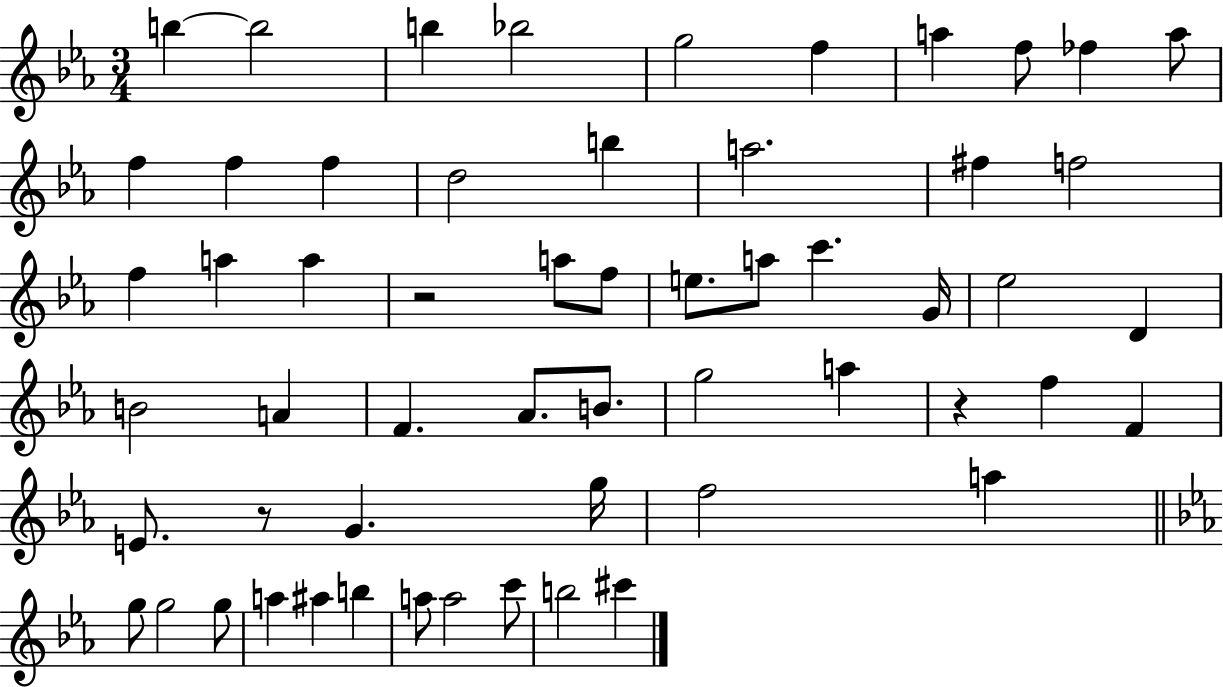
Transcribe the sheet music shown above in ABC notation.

X:1
T:
M:3/4
L:1/8
K:Eb
=b2- =b4 | =b2 _b4 | g4 f2 | =a2 f _f2 =a |
f2 f2 f2 | d4 =b2 | =a6 | ^f2 =f4 |
f2 =a2 =a2 | z4 =a f | =e3/2 =a c'3 G/2 | e4 D2 |
=B4 =A2 | F3 A3/2 =B3/2 | g4 =a2 | z2 f2 F2 |
=E3/2 z G3 g/2 | f4 =a2 ||
K:Cm
g g4 g | =a2 ^a2 =b2 | =a =a4 c' | =b4 ^c'2 |]